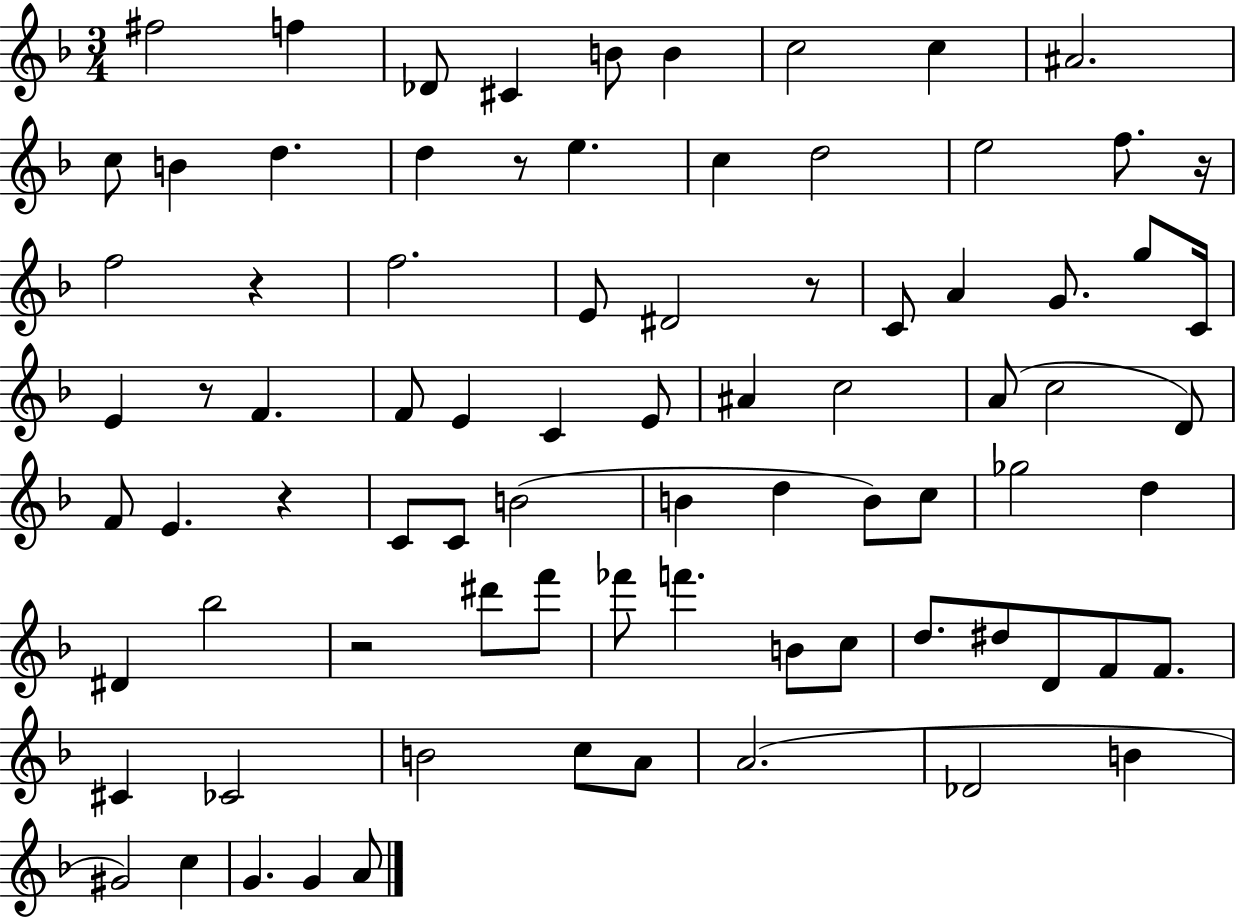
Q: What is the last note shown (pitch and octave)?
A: A4